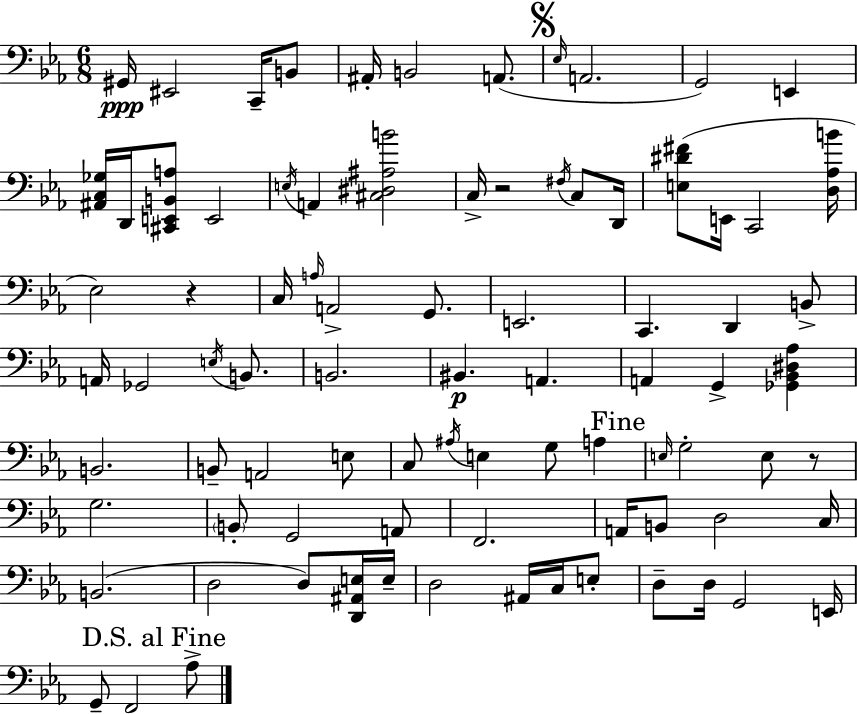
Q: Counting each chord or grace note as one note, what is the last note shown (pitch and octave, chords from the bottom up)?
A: Ab3